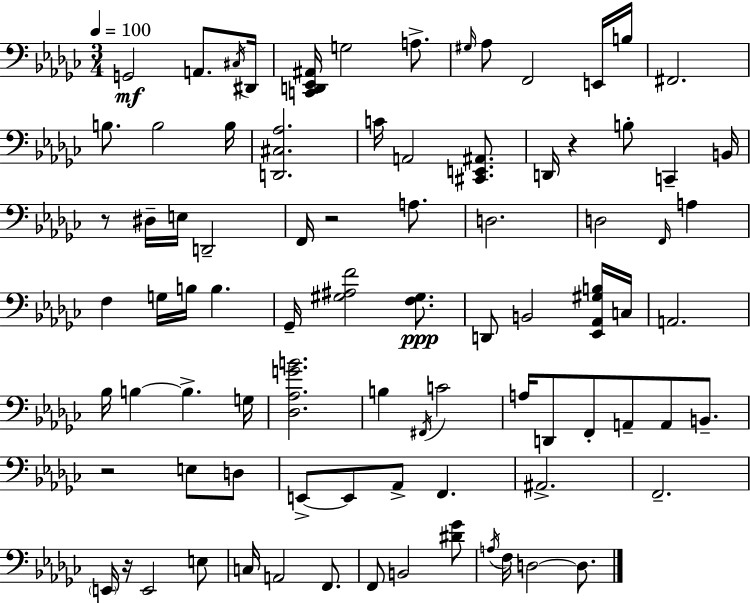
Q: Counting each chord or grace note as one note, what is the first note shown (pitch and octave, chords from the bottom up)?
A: G2